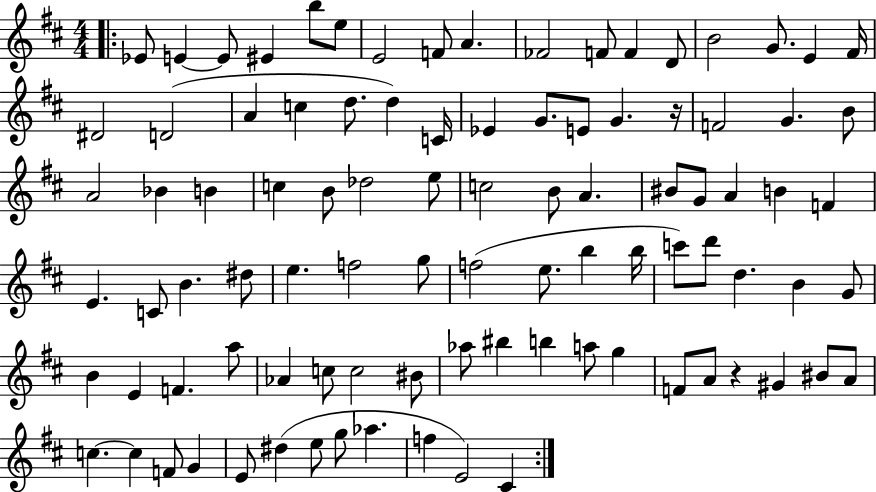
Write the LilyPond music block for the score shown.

{
  \clef treble
  \numericTimeSignature
  \time 4/4
  \key d \major
  \repeat volta 2 { \bar ".|:" ees'8 e'4~ e'8 eis'4 b''8 e''8 | e'2 f'8 a'4. | fes'2 f'8 f'4 d'8 | b'2 g'8. e'4 fis'16 | \break dis'2 d'2( | a'4 c''4 d''8. d''4) c'16 | ees'4 g'8. e'8 g'4. r16 | f'2 g'4. b'8 | \break a'2 bes'4 b'4 | c''4 b'8 des''2 e''8 | c''2 b'8 a'4. | bis'8 g'8 a'4 b'4 f'4 | \break e'4. c'8 b'4. dis''8 | e''4. f''2 g''8 | f''2( e''8. b''4 b''16 | c'''8) d'''8 d''4. b'4 g'8 | \break b'4 e'4 f'4. a''8 | aes'4 c''8 c''2 bis'8 | aes''8 bis''4 b''4 a''8 g''4 | f'8 a'8 r4 gis'4 bis'8 a'8 | \break c''4.~ c''4 f'8 g'4 | e'8 dis''4( e''8 g''8 aes''4. | f''4 e'2) cis'4 | }
}